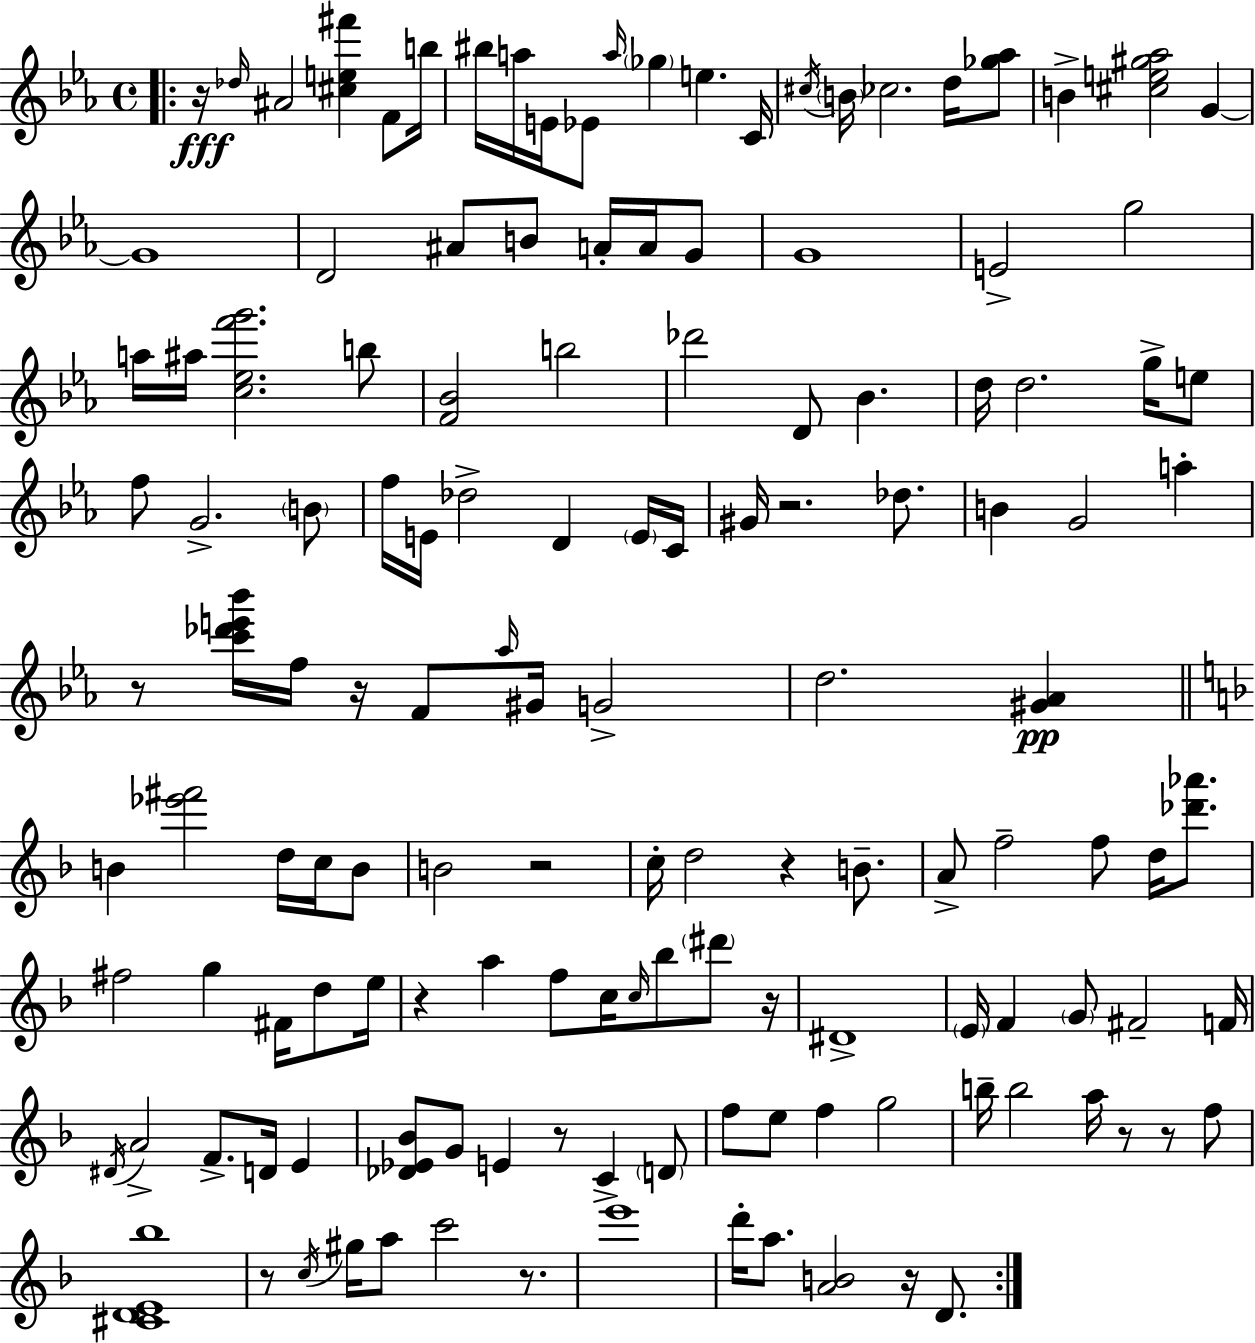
{
  \clef treble
  \time 4/4
  \defaultTimeSignature
  \key c \minor
  \repeat volta 2 { \bar ".|:" r16\fff \grace { des''16 } ais'2 <cis'' e'' fis'''>4 f'8 b''16 | bis''16 a''16 e'16 ees'8 \grace { a''16 } \parenthesize ges''4 e''4. c'16 | \acciaccatura { cis''16 } \parenthesize b'16 ces''2. d''16 <ges'' aes''>8 | b'4-> <cis'' e'' gis'' aes''>2 g'4~ | \break g'1 | d'2 ais'8 b'8 a'16-. a'16 g'8 | g'1 | e'2-> g''2 | \break a''16 ais''16 <c'' ees'' f''' g'''>2. b''8 | <f' bes'>2 b''2 | des'''2 d'8 bes'4. | d''16 d''2. g''16-> e''8 | \break f''8 g'2.-> \parenthesize b'8 | f''16 e'16 des''2-> d'4 \parenthesize e'16 c'16 | gis'16 r2. des''8. | b'4 g'2 a''4-. | \break r8 <c''' des''' e''' bes'''>16 f''16 r16 f'8 \grace { aes''16 } gis'16 g'2-> | d''2. <gis' aes'>4\pp | \bar "||" \break \key d \minor b'4 <ees''' fis'''>2 d''16 c''16 b'8 | b'2 r2 | c''16-. d''2 r4 b'8.-- | a'8-> f''2-- f''8 d''16 <des''' aes'''>8. | \break fis''2 g''4 fis'16 d''8 e''16 | r4 a''4 f''8 c''16 \grace { c''16 } bes''8 \parenthesize dis'''8 r16 | dis'1-> | \parenthesize e'16 f'4 \parenthesize g'8 fis'2-- f'16 | \break \acciaccatura { dis'16 } a'2-> f'8.-> d'16 e'4 | <des' ees' bes'>8 g'8 e'4 r8 c'4-> \parenthesize d'8 | f''8 e''8 f''4 g''2 | b''16-- b''2 a''16 r8 r8 f''8 | \break <cis' d' e' bes''>1 | r8 \acciaccatura { c''16 } gis''16 a''8 c'''2 r8. | e'''1 | d'''16-. a''8. <a' b'>2 r16 d'8. | \break }
}